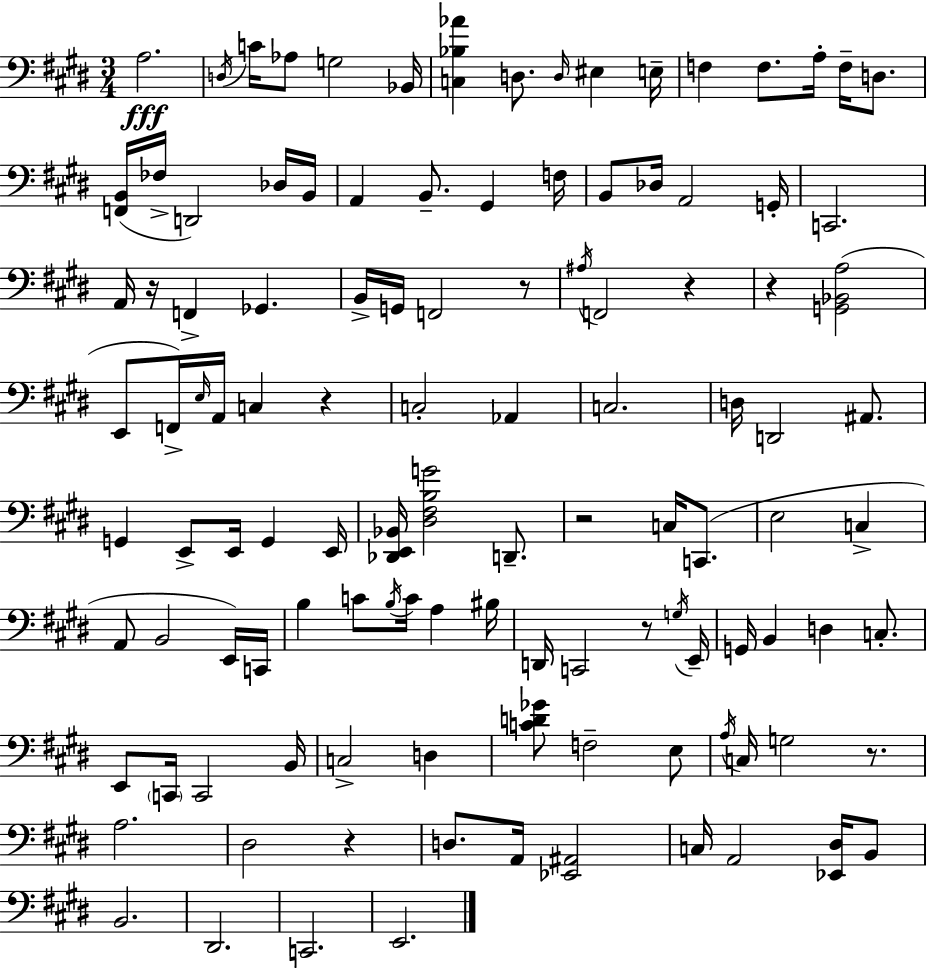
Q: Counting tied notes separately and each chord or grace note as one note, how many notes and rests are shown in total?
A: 114